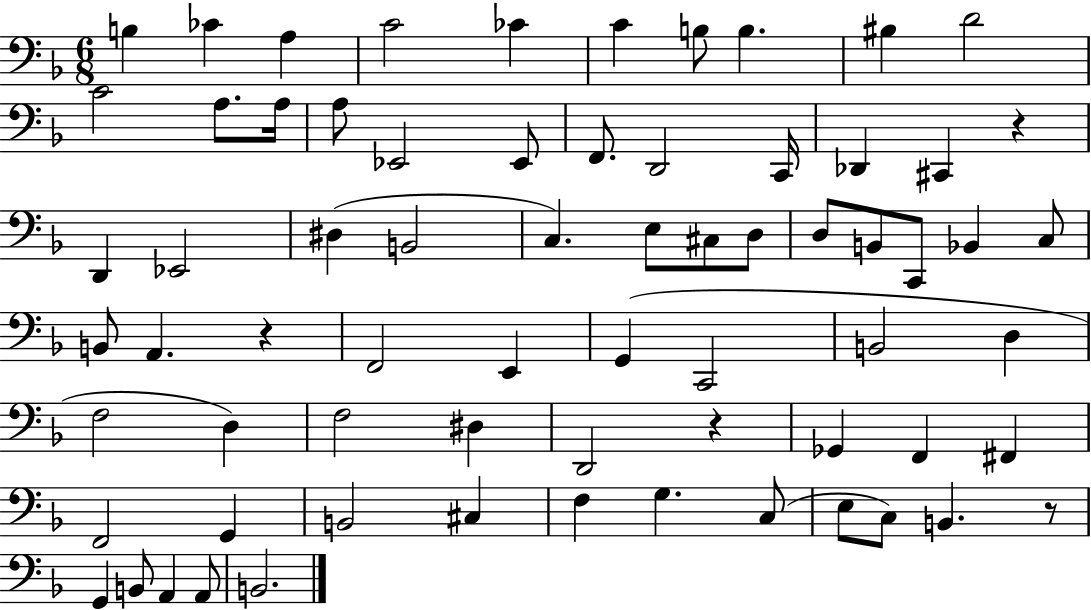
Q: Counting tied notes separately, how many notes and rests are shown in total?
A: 69